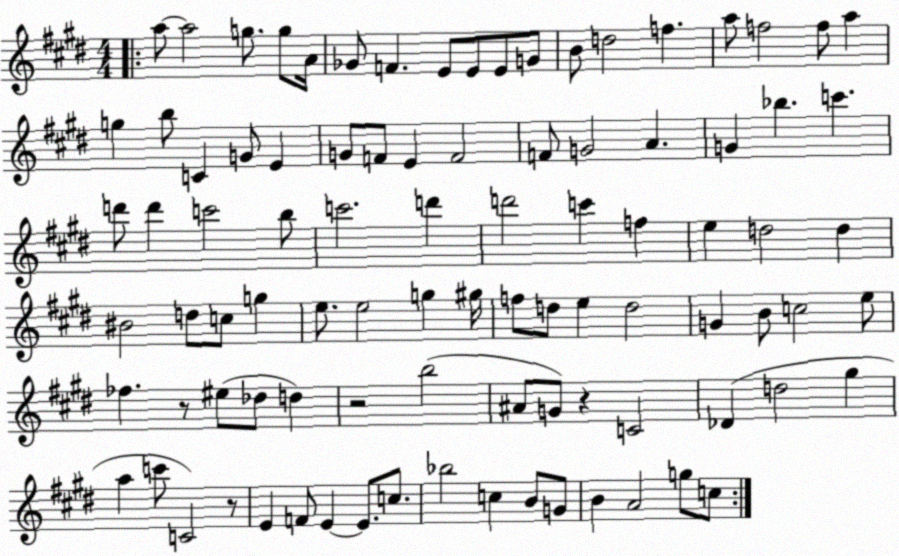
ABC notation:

X:1
T:
M:4/4
L:1/8
K:E
|: a- a4 =g3/2 =g A/2 | _G =F3 E E E =G | B =d4 =f3 | a =f4 =f a2 |
=g2 b =C2 =G E2 | =G =F E2 =F4 | =F =G4 A3 | =G2 _b3 =c'3 |
=d' =d'2 =c'4 b | =c'6 =d'2 | =d'4 =c'2 =f2 | e2 =d4 =d2 |
^B4 =d =c =g2 | e3/2 e4 =g2 ^g/2 | =f =d e2 =d4 | =G2 B =c4 e |
_f3 z (^e _d =d2) | z4 (b4 | ^A =G) z2 =C4 | (_D2 =d4 g2 |
a2 =c' =C4) z | E2 =F E2- E3/2 =c3/2 | _b4 =c2 =B =G | B2 A4 =g =c :|